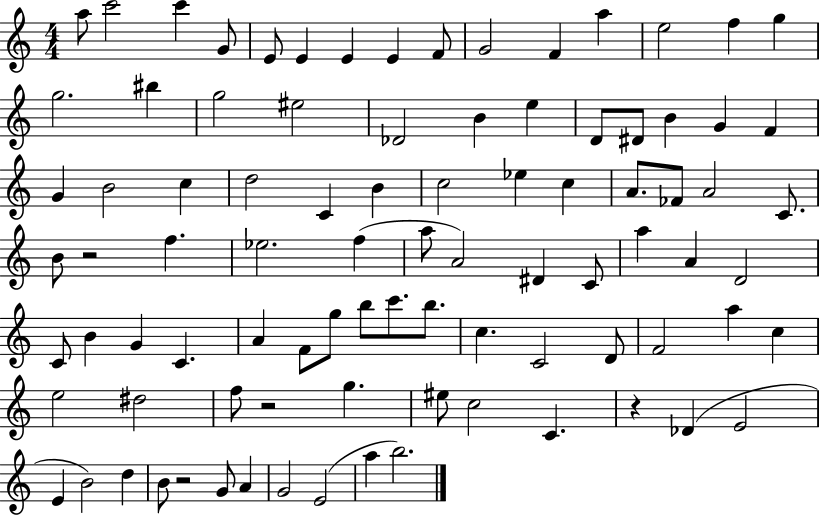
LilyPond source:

{
  \clef treble
  \numericTimeSignature
  \time 4/4
  \key c \major
  a''8 c'''2 c'''4 g'8 | e'8 e'4 e'4 e'4 f'8 | g'2 f'4 a''4 | e''2 f''4 g''4 | \break g''2. bis''4 | g''2 eis''2 | des'2 b'4 e''4 | d'8 dis'8 b'4 g'4 f'4 | \break g'4 b'2 c''4 | d''2 c'4 b'4 | c''2 ees''4 c''4 | a'8. fes'8 a'2 c'8. | \break b'8 r2 f''4. | ees''2. f''4( | a''8 a'2) dis'4 c'8 | a''4 a'4 d'2 | \break c'8 b'4 g'4 c'4. | a'4 f'8 g''8 b''8 c'''8. b''8. | c''4. c'2 d'8 | f'2 a''4 c''4 | \break e''2 dis''2 | f''8 r2 g''4. | eis''8 c''2 c'4. | r4 des'4( e'2 | \break e'4 b'2) d''4 | b'8 r2 g'8 a'4 | g'2 e'2( | a''4 b''2.) | \break \bar "|."
}